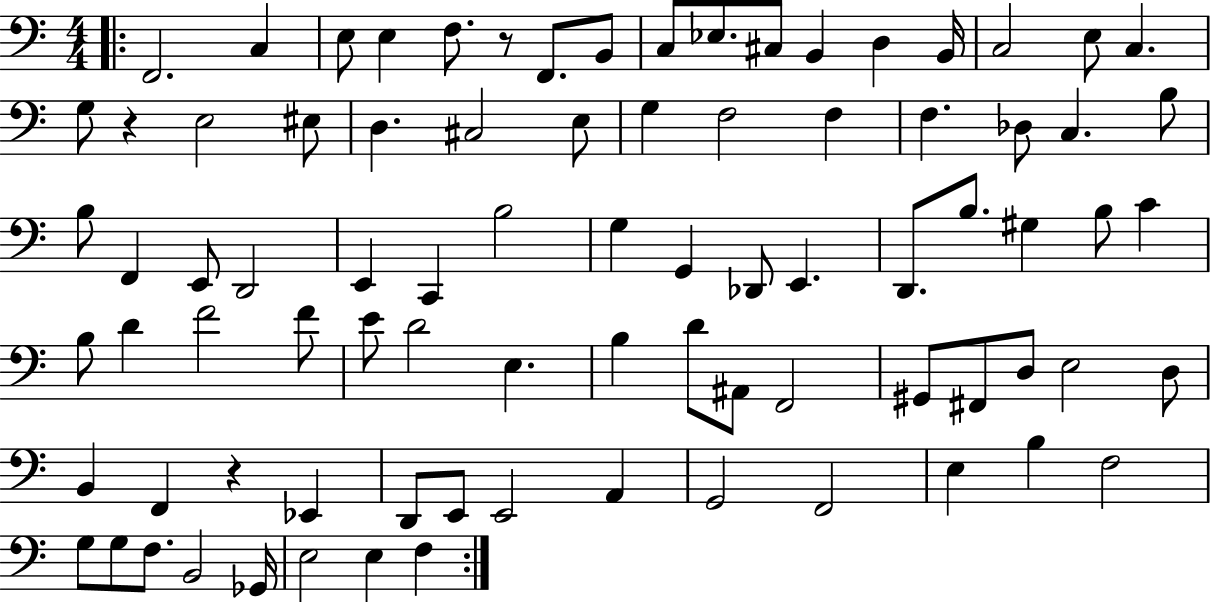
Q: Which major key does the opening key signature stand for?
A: C major